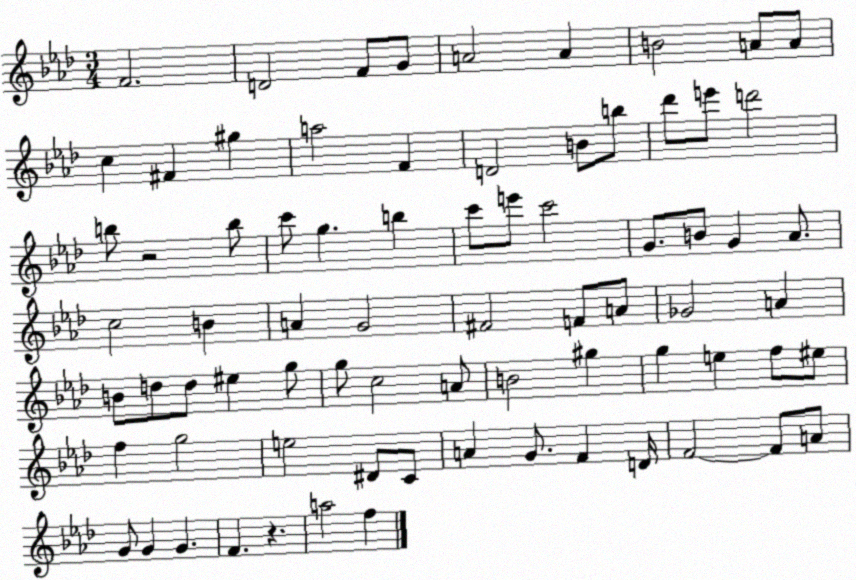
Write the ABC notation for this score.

X:1
T:
M:3/4
L:1/8
K:Ab
F6 | =D4 F G | =A4 =A2 | =B4 =A =A |
c2 ^F2 ^g2 | =a4 F2 | =D4 =B =b | d' =e' =d'4 |
=b z4 =b | c' g3 =b2 | c' =e' c'4 | G3/2 =B G2 A3/2 |
c4 =B2 | =A2 G4 | ^F4 =F =A | _G4 =A2 |
=B =d =d ^e2 g | g c4 =A | =B4 ^g2 | g2 =e2 f ^e |
f2 g4 | =e4 ^D C | =A2 G3/2 F2 =D/2 | F4- F =A |
G G2 G3 | F3 z3 | =a4 f2 |]